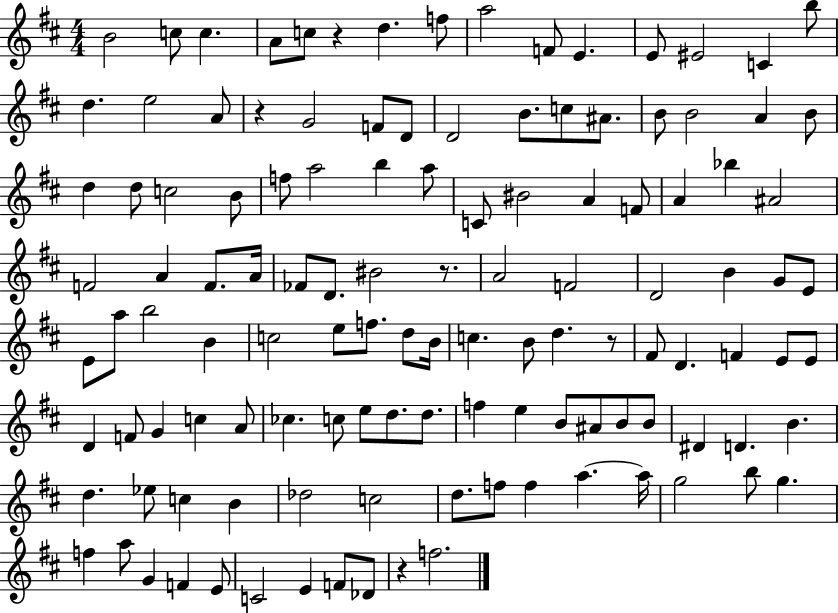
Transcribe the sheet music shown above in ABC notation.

X:1
T:
M:4/4
L:1/8
K:D
B4 =c =c3 | A =c z2 d3 =f | a4 =F E3 | E ^E4 =C2 b |
d3 e4 A | z2 G4 =F D | D4 B3/2 =c ^A3/2 | B B4 A2 B |
d2 d =c4 B | =f a4 b2 a | =C ^B4 A2 =F | A2 _b2 ^A4 |
=F4 A2 =F3/2 A/2 | _F D3/2 ^B4 z3/2 | A4 =F4 | D4 B2 G E |
E a b4 B2 | =c4 e =f3/2 d B/2 | =c3 B d3 z | F D3 =F2 E E |
D2 =F G2 =c2 A | _c3 =c e d3/2 d3/2 | =f2 e2 B ^A B B | ^D2 =D3 B3 |
d3 _e =c2 B2 | _d4 =c4 | d3/2 =f =f2 a3- a/2 | g4 b g3 |
=f2 a G2 =F2 E | =C4 E2 =F _D | z2 =f6 |]